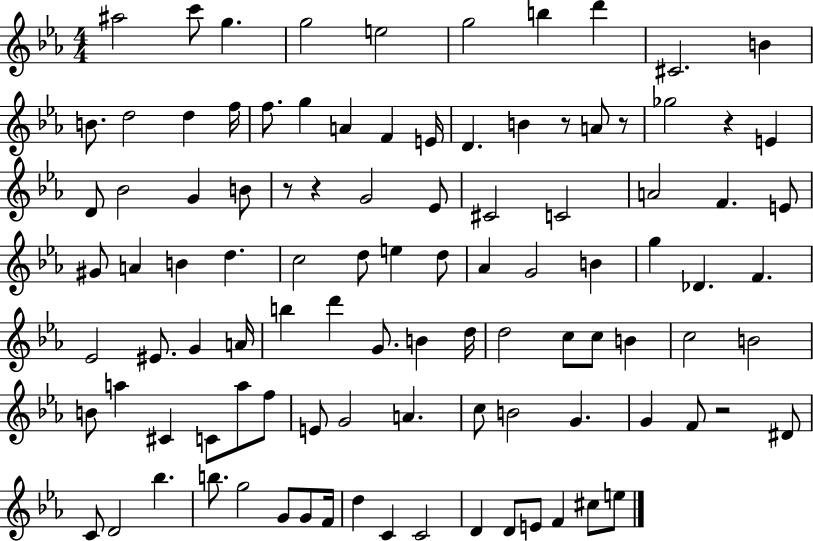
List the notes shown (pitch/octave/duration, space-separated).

A#5/h C6/e G5/q. G5/h E5/h G5/h B5/q D6/q C#4/h. B4/q B4/e. D5/h D5/q F5/s F5/e. G5/q A4/q F4/q E4/s D4/q. B4/q R/e A4/e R/e Gb5/h R/q E4/q D4/e Bb4/h G4/q B4/e R/e R/q G4/h Eb4/e C#4/h C4/h A4/h F4/q. E4/e G#4/e A4/q B4/q D5/q. C5/h D5/e E5/q D5/e Ab4/q G4/h B4/q G5/q Db4/q. F4/q. Eb4/h E#4/e. G4/q A4/s B5/q D6/q G4/e. B4/q D5/s D5/h C5/e C5/e B4/q C5/h B4/h B4/e A5/q C#4/q C4/e A5/e F5/e E4/e G4/h A4/q. C5/e B4/h G4/q. G4/q F4/e R/h D#4/e C4/e D4/h Bb5/q. B5/e. G5/h G4/e G4/e F4/s D5/q C4/q C4/h D4/q D4/e E4/e F4/q C#5/e E5/e